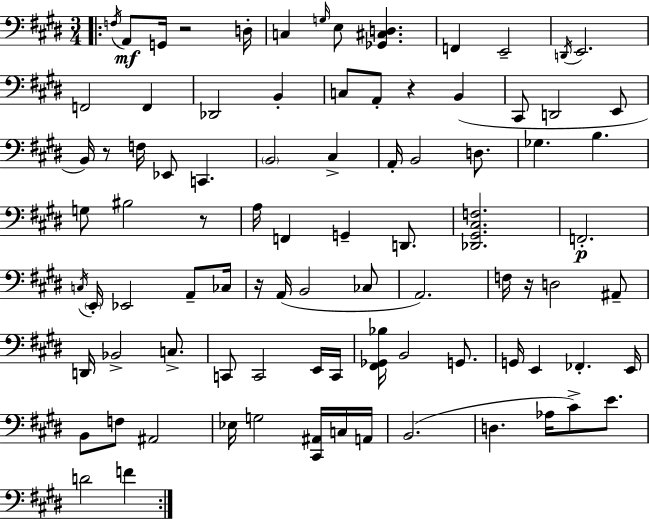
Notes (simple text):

{F3/s} A2/e G2/s R/h D3/s C3/q {G3/s} E3/e [Gb2,C#3,D3]/q. F2/q E2/h {D2/s} E2/h. F2/h F2/q Db2/h B2/q C3/e A2/e R/q B2/q C#2/e D2/h E2/e B2/s R/e F3/s Eb2/e C2/q. B2/h C#3/q A2/s B2/h D3/e. Gb3/q. B3/q. G3/e B#3/h R/e A3/s F2/q G2/q D2/e. [Db2,G#2,C#3,F3]/h. F2/h. {C3/s} E2/s Eb2/h A2/e Cb3/s R/s A2/s B2/h Cb3/e A2/h. F3/s R/s D3/h A#2/e D2/s Bb2/h C3/e. C2/e C2/h E2/s C2/s [F#2,Gb2,Bb3]/s B2/h G2/e. G2/s E2/q Fb2/q. E2/s B2/e F3/e A#2/h Eb3/s G3/h [C#2,A#2]/s C3/s A2/s B2/h. D3/q. Ab3/s C#4/e E4/e. D4/h F4/q